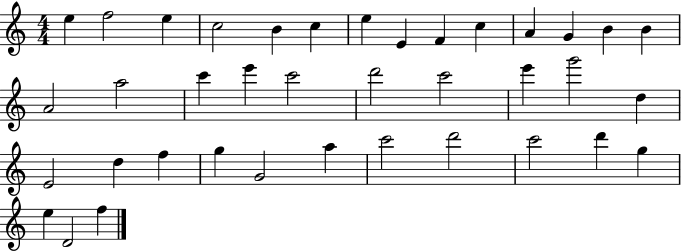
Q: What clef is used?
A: treble